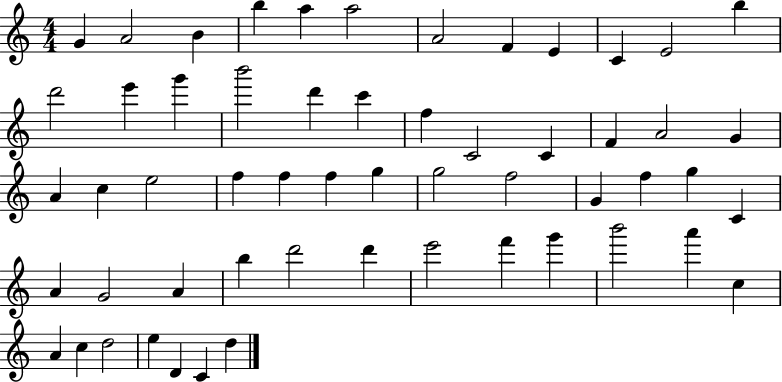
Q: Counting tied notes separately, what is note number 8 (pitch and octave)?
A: F4